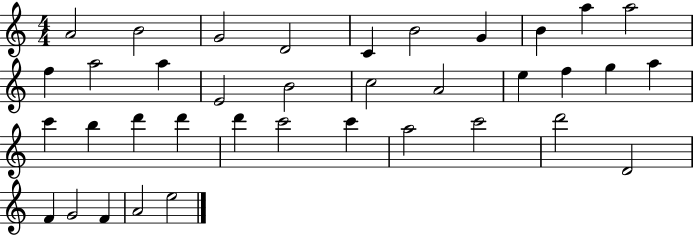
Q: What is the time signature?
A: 4/4